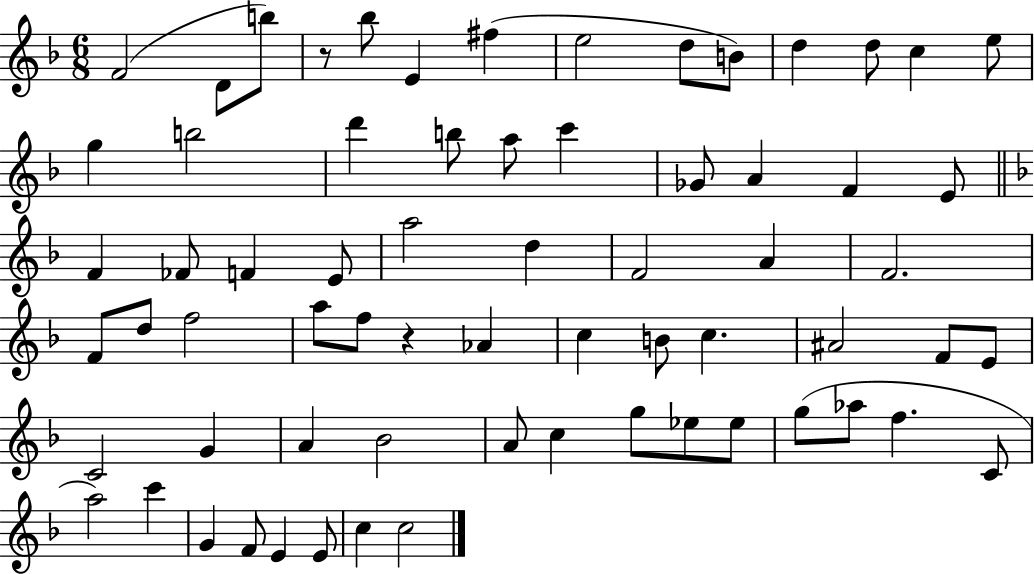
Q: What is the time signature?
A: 6/8